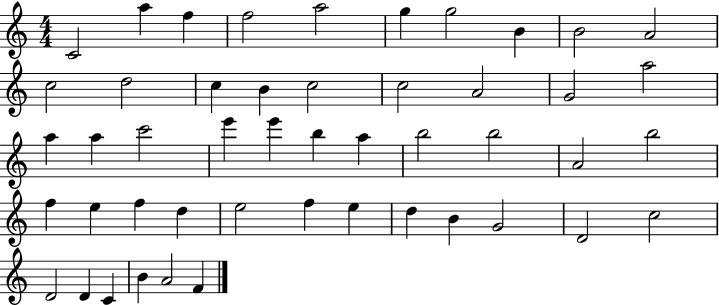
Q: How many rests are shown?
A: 0